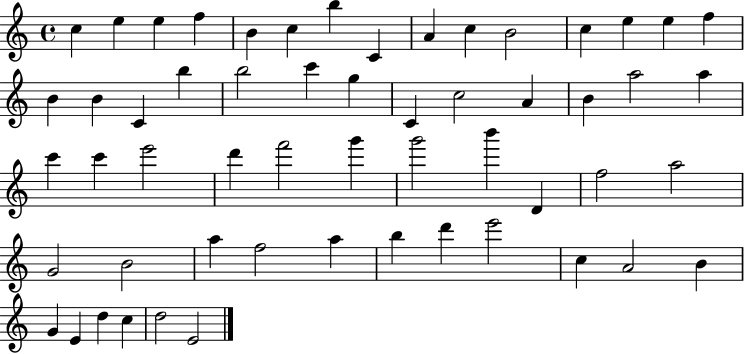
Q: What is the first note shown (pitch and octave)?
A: C5